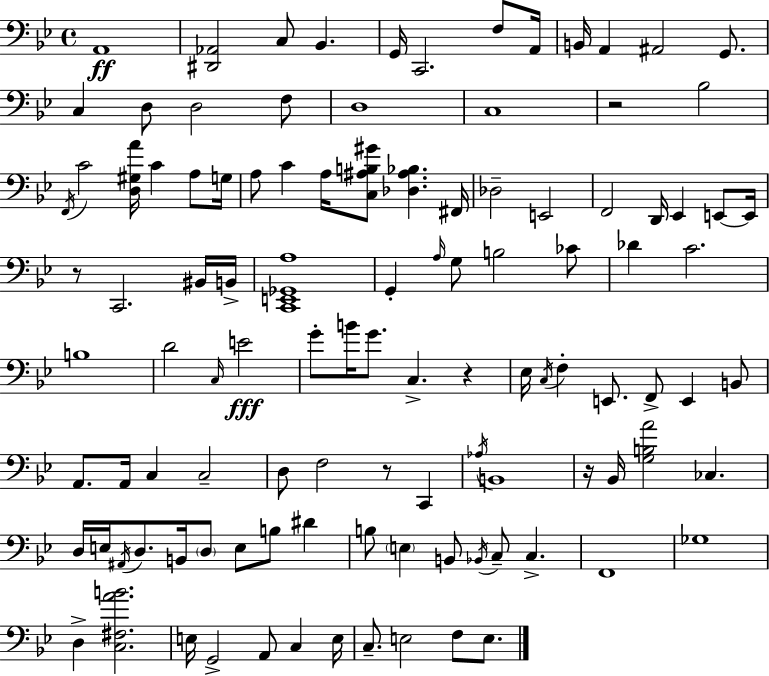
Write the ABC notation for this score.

X:1
T:
M:C
L:1/8
K:Gm clef=bass
!ff!A,,8 | [^D,,_A,,]4 C, B,,3 | G,,/2 C,,6 F, A,,/2 | =B,,/2 A,,2 ^A,,4 G,,3/2 |
C,2 D, D,4 F, | D,8 | C,8 | z4 B,4 |
{/F,,/2} C4 [D,^G,A]/2 C2 A, =G,/2 | A, C2 A,/2 [C,^A,=B,^G] [_D,^A,_B,]3 ^F,,/2 | !tenuto!_D,4 =E,,4 | F,,4 D,,/2 E,,2 =E,,- =E,,/2 |
z C,,6 ^B,,/2 !accent!=B,,/2 | [C,,=E,,_G,,A,]8 | .G,,2 {A,/2} G, =B,4 _C | _D2 C6 |
=B,8 | D4 {C,/2} !fff!=E4 | .G =B/2 G3/2 !accent!C,3 z2 | E,/2 {/C,/2} .F,2 =E,,3/2 !accent!F,, =E,,2 =B,, |
A,,3/2 A,,/2 C,2 !tenuto!C,4 | D, F,4 z C,,2 | {/_A,/2} =B,,8 | z/2 B,,/2 [G,=B,A]4 _C,3 |
D,/2 =E,/2 {/^A,,/2} D,3/2 =B,,/2 D, =E, =B, ^D2 | =B, =E,2 =B,, {/_B,,/2} !tenuto!C, !accent!C,3 | F,,8 | _G,8 |
!accent!D,2 [C,^F,A=B]6 | =E,/2 !accent!G,,4 A,, C,2 =E,/2 | !tenuto!C,3/2 =E,4 F, =E,3/2 |]